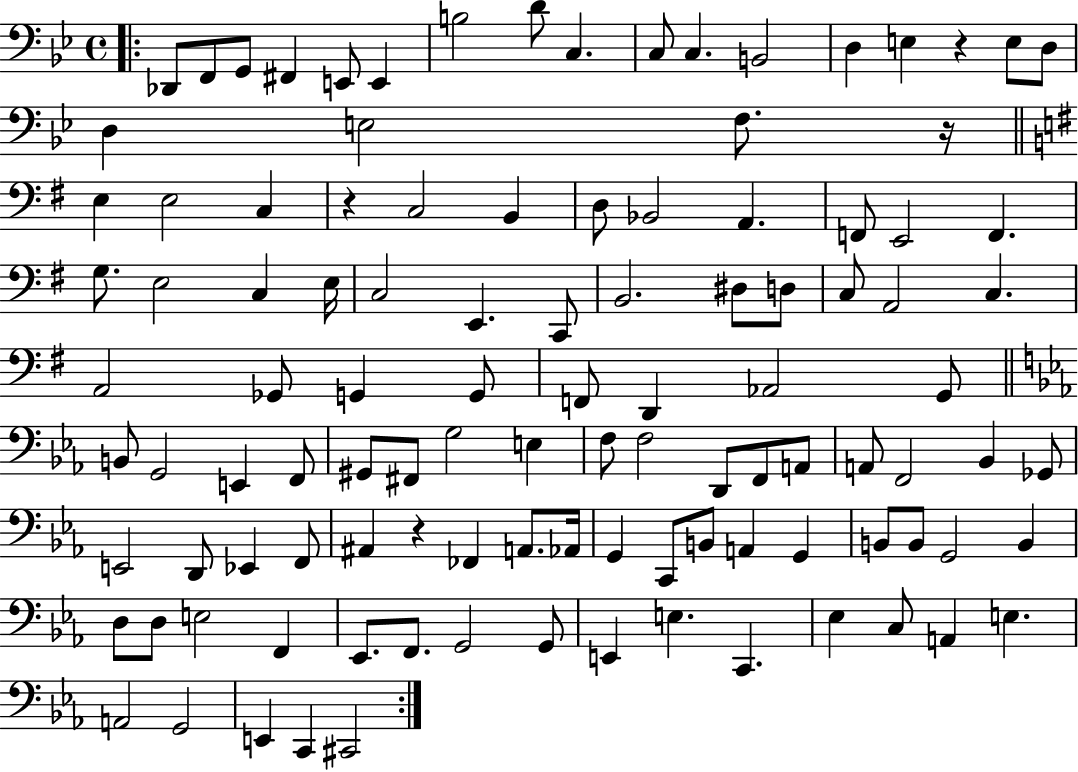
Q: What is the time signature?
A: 4/4